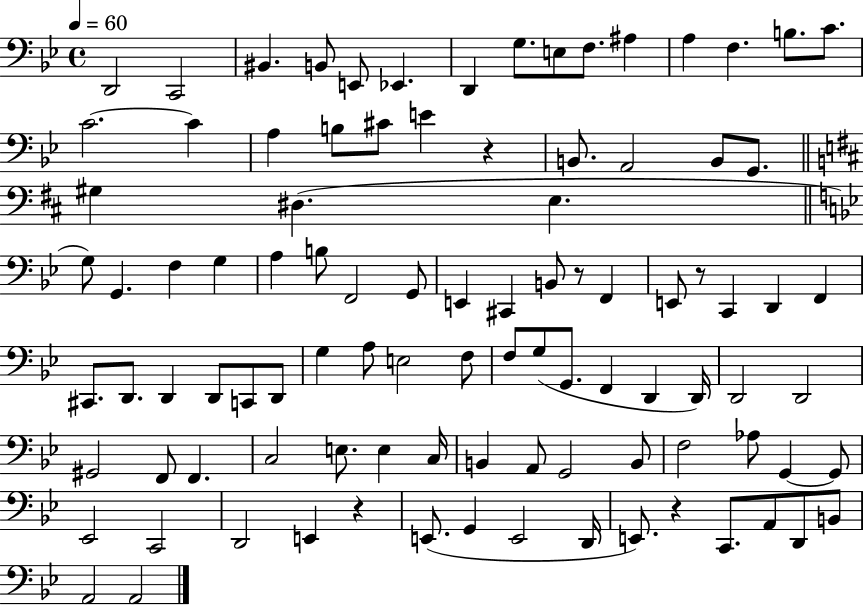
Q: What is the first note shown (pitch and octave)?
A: D2